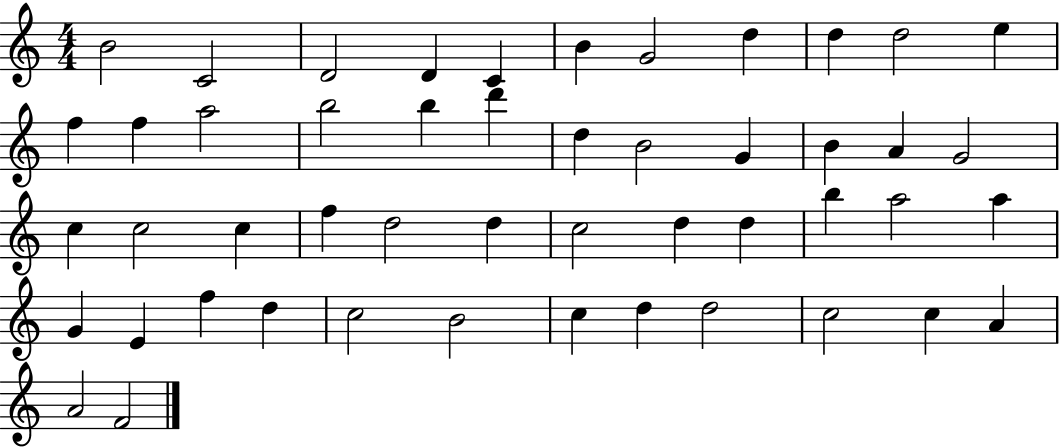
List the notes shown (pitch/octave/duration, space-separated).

B4/h C4/h D4/h D4/q C4/q B4/q G4/h D5/q D5/q D5/h E5/q F5/q F5/q A5/h B5/h B5/q D6/q D5/q B4/h G4/q B4/q A4/q G4/h C5/q C5/h C5/q F5/q D5/h D5/q C5/h D5/q D5/q B5/q A5/h A5/q G4/q E4/q F5/q D5/q C5/h B4/h C5/q D5/q D5/h C5/h C5/q A4/q A4/h F4/h